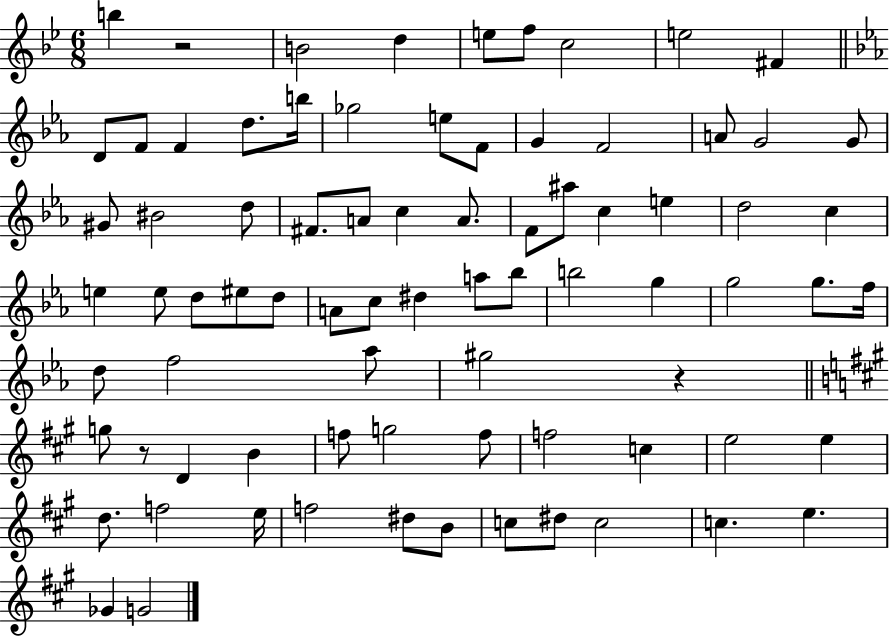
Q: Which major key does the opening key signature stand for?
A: Bb major